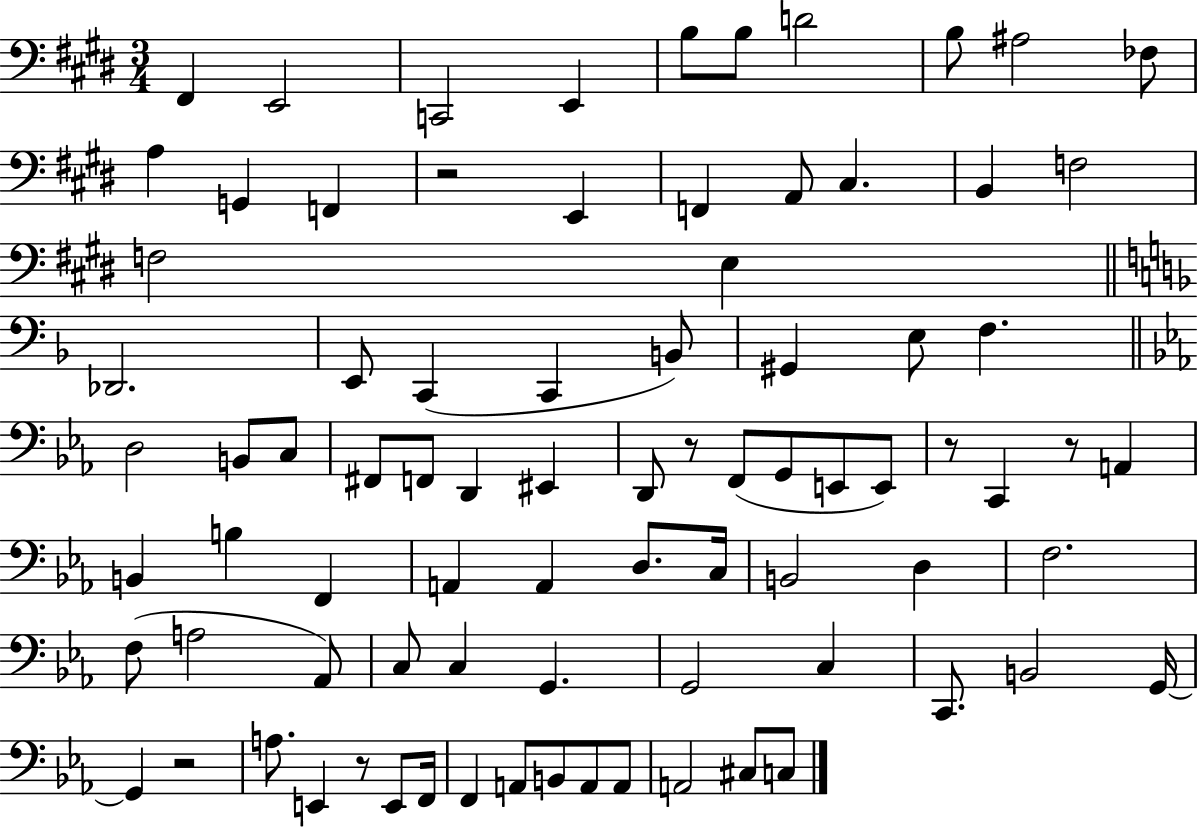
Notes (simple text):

F#2/q E2/h C2/h E2/q B3/e B3/e D4/h B3/e A#3/h Fb3/e A3/q G2/q F2/q R/h E2/q F2/q A2/e C#3/q. B2/q F3/h F3/h E3/q Db2/h. E2/e C2/q C2/q B2/e G#2/q E3/e F3/q. D3/h B2/e C3/e F#2/e F2/e D2/q E#2/q D2/e R/e F2/e G2/e E2/e E2/e R/e C2/q R/e A2/q B2/q B3/q F2/q A2/q A2/q D3/e. C3/s B2/h D3/q F3/h. F3/e A3/h Ab2/e C3/e C3/q G2/q. G2/h C3/q C2/e. B2/h G2/s G2/q R/h A3/e. E2/q R/e E2/e F2/s F2/q A2/e B2/e A2/e A2/e A2/h C#3/e C3/e